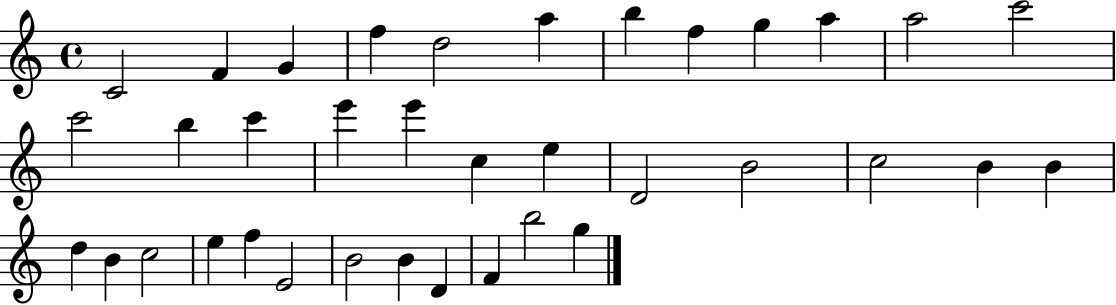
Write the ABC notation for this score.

X:1
T:
M:C
L:1/8
K:C
C4 F2 G2 | f2 d4 a2 | b2 f2 g2 a2 | a4 c'4 |
c'4 b2 c'2 | e'2 e'2 c2 e2 | D4 B4 | c4 B2 B2 |
d2 B2 c4 | e2 f2 E4 | B4 B2 D2 | F2 b4 g2 |]